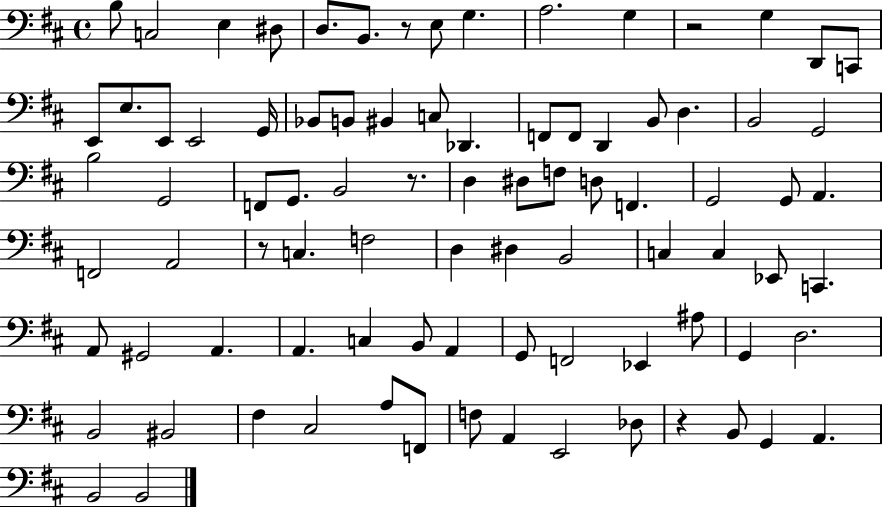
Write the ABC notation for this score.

X:1
T:
M:C
L:1/8
K:D clef=bass
B, =C,4 E,2 ^D, | D,3/2 B,,3/2 z E, G,3 | A,6 G,2 | z4 G,2 D,, =C,, |
E,, E,3/2 E,, E,,4 G,,/2 | _B,, =B,, ^B,,2 =C, _D,,3 | =F,, =F,, D,,2 B,, D,3 | B,,4 G,,4 |
B,4 G,,4 | =F,, G,,3/2 B,,4 z3/2 | D,2 ^D, =F, =D, =F,,3 | G,,4 G,, A,,3 |
=F,,4 A,,4 | z =C,3 =F,4 | D,2 ^D,2 B,,4 | =C,2 =C,2 _E,, =C,,3 |
A,, ^G,,4 A,,3 | A,,3 =C,2 B,, A,,2 | G,, =F,,4 _E,,2 ^A, | G,,2 D,6 |
B,,4 ^B,,4 | F,2 C,4 A, =F,, | =F, A,,2 E,,4 _D, | z2 B,, G,,2 A,,3 |
B,,4 B,,4 |]